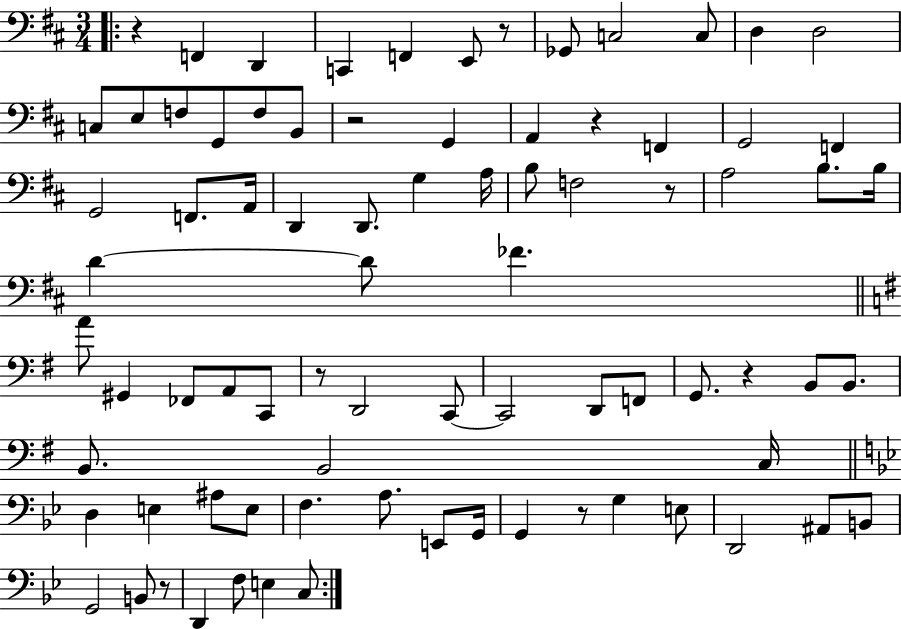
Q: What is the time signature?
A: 3/4